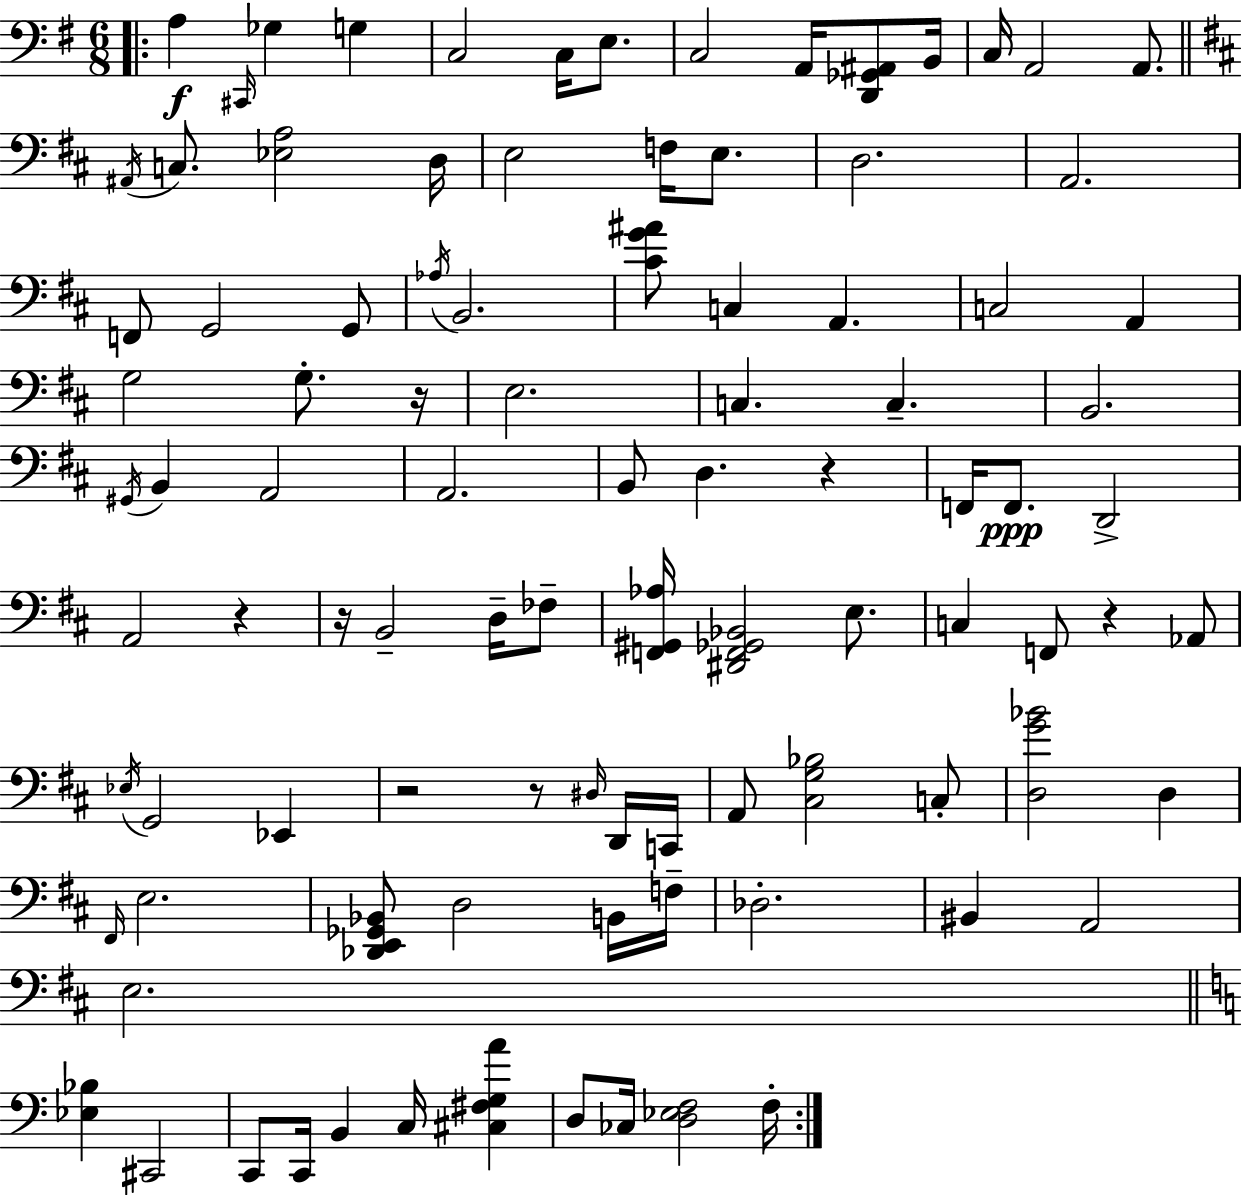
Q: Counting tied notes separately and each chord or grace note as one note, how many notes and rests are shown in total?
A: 97